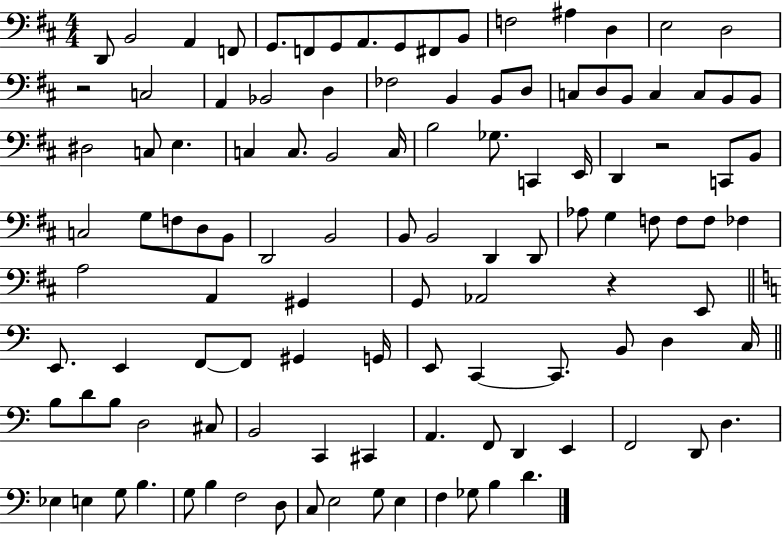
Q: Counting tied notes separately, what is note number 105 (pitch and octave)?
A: E3